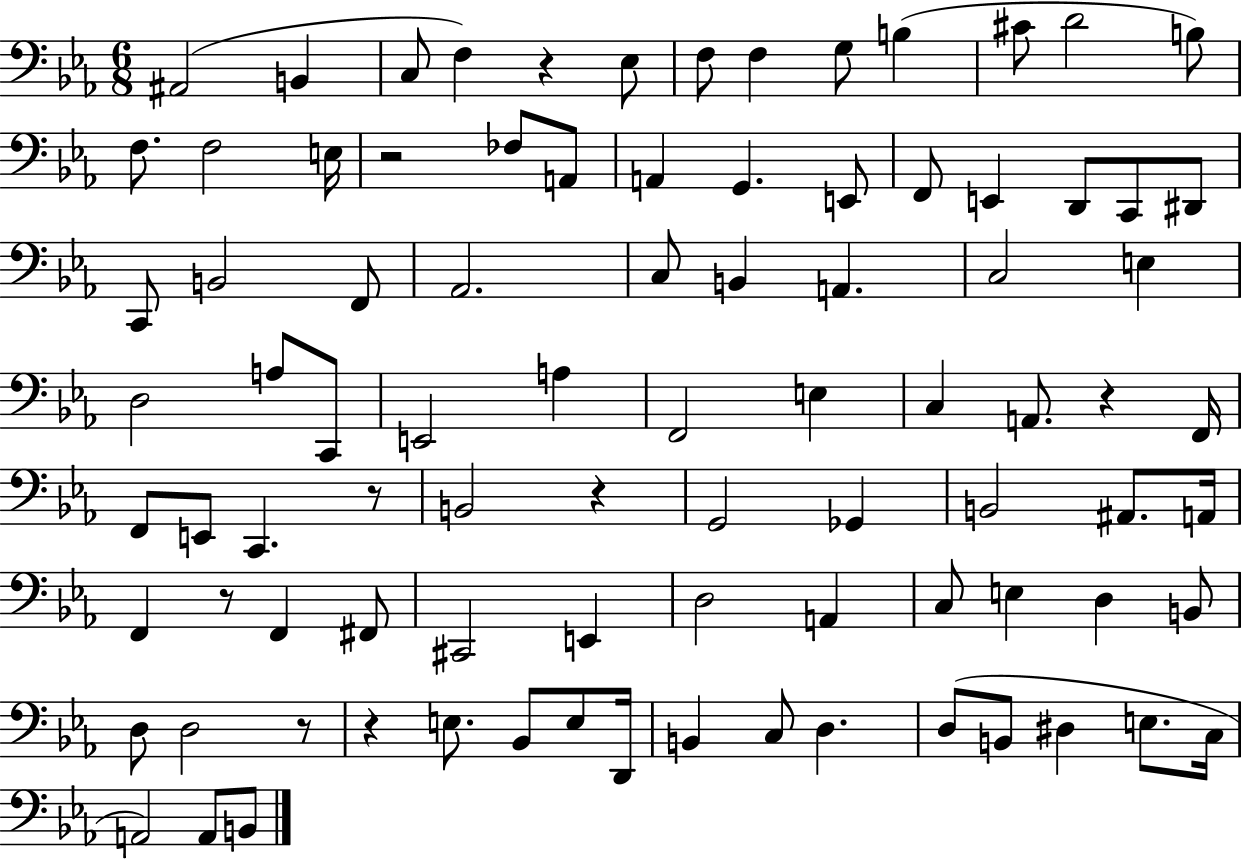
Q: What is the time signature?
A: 6/8